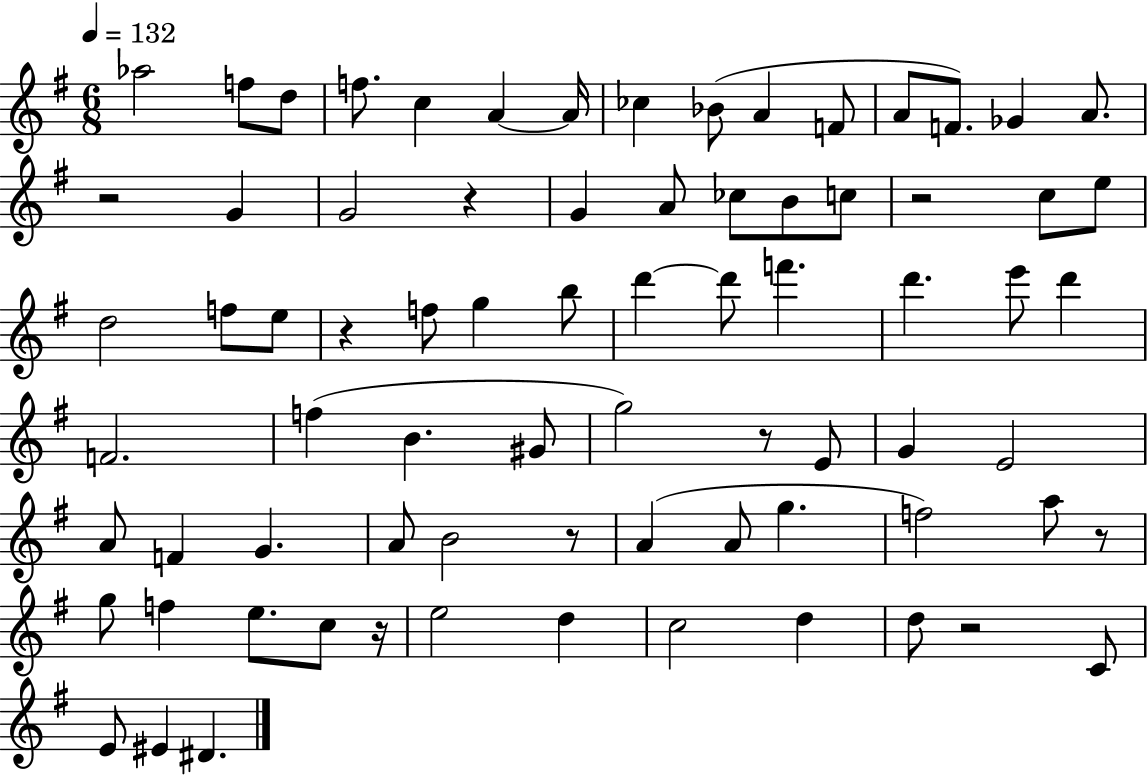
{
  \clef treble
  \numericTimeSignature
  \time 6/8
  \key g \major
  \tempo 4 = 132
  aes''2 f''8 d''8 | f''8. c''4 a'4~ a'16 | ces''4 bes'8( a'4 f'8 | a'8 f'8.) ges'4 a'8. | \break r2 g'4 | g'2 r4 | g'4 a'8 ces''8 b'8 c''8 | r2 c''8 e''8 | \break d''2 f''8 e''8 | r4 f''8 g''4 b''8 | d'''4~ d'''8 f'''4. | d'''4. e'''8 d'''4 | \break f'2. | f''4( b'4. gis'8 | g''2) r8 e'8 | g'4 e'2 | \break a'8 f'4 g'4. | a'8 b'2 r8 | a'4( a'8 g''4. | f''2) a''8 r8 | \break g''8 f''4 e''8. c''8 r16 | e''2 d''4 | c''2 d''4 | d''8 r2 c'8 | \break e'8 eis'4 dis'4. | \bar "|."
}